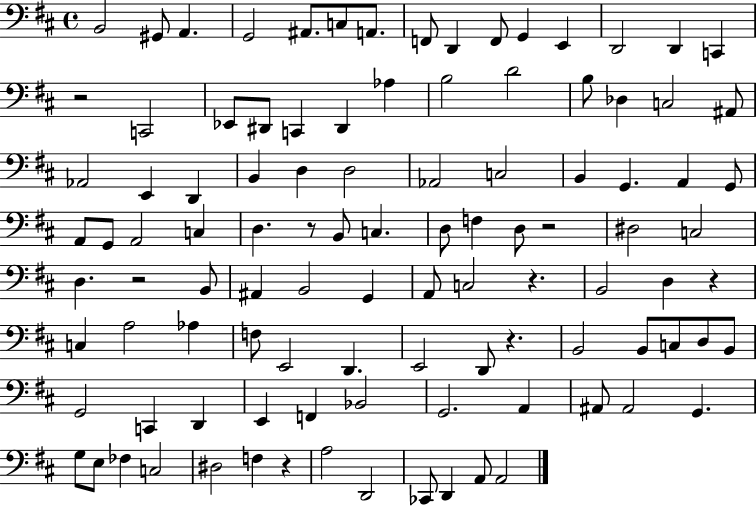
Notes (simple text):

B2/h G#2/e A2/q. G2/h A#2/e. C3/e A2/e. F2/e D2/q F2/e G2/q E2/q D2/h D2/q C2/q R/h C2/h Eb2/e D#2/e C2/q D#2/q Ab3/q B3/h D4/h B3/e Db3/q C3/h A#2/e Ab2/h E2/q D2/q B2/q D3/q D3/h Ab2/h C3/h B2/q G2/q. A2/q G2/e A2/e G2/e A2/h C3/q D3/q. R/e B2/e C3/q. D3/e F3/q D3/e R/h D#3/h C3/h D3/q. R/h B2/e A#2/q B2/h G2/q A2/e C3/h R/q. B2/h D3/q R/q C3/q A3/h Ab3/q F3/e E2/h D2/q. E2/h D2/e R/q. B2/h B2/e C3/e D3/e B2/e G2/h C2/q D2/q E2/q F2/q Bb2/h G2/h. A2/q A#2/e A#2/h G2/q. G3/e E3/e Fb3/q C3/h D#3/h F3/q R/q A3/h D2/h Cb2/e D2/q A2/e A2/h